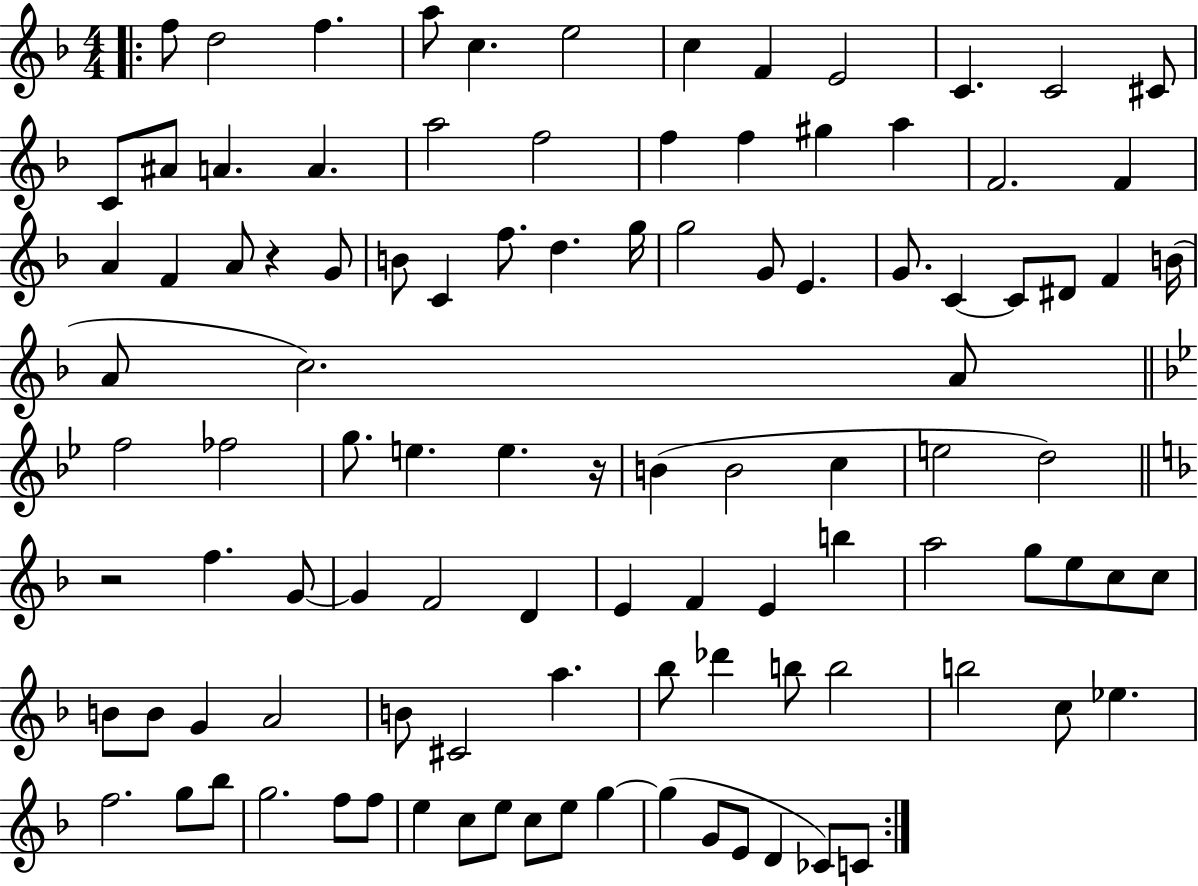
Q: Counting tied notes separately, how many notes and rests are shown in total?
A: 104